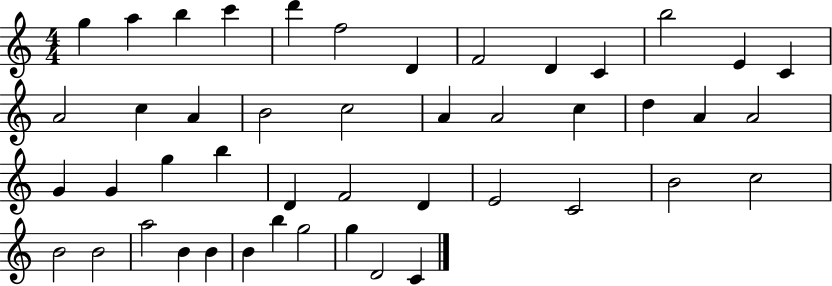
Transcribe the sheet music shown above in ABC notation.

X:1
T:
M:4/4
L:1/8
K:C
g2 a2 b2 c'2 | d'2 f4 D2 | F4 D2 C2 | b4 E2 C2 |
A4 c2 A2 | B4 c4 | A2 A4 c2 | d2 A2 A4 |
G2 G2 g2 b2 | D2 F4 D2 | E4 C4 | B4 c4 |
B4 B4 | a4 B2 B2 | B2 b2 g4 | g2 D4 C2 |]